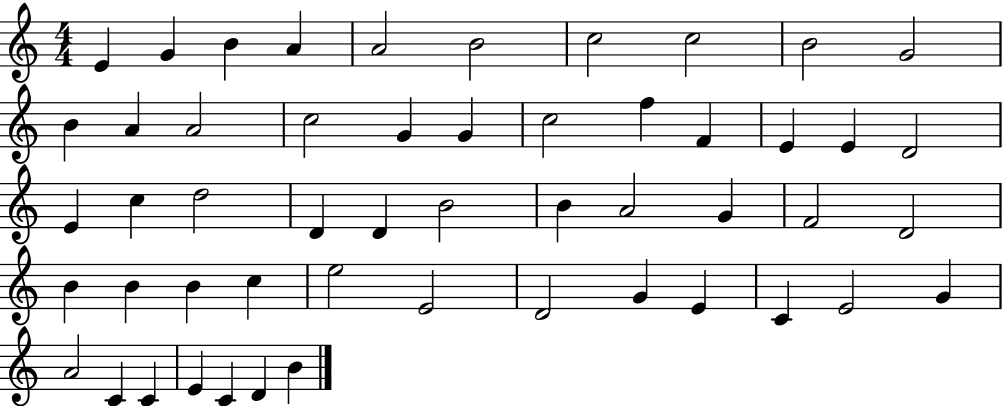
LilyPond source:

{
  \clef treble
  \numericTimeSignature
  \time 4/4
  \key c \major
  e'4 g'4 b'4 a'4 | a'2 b'2 | c''2 c''2 | b'2 g'2 | \break b'4 a'4 a'2 | c''2 g'4 g'4 | c''2 f''4 f'4 | e'4 e'4 d'2 | \break e'4 c''4 d''2 | d'4 d'4 b'2 | b'4 a'2 g'4 | f'2 d'2 | \break b'4 b'4 b'4 c''4 | e''2 e'2 | d'2 g'4 e'4 | c'4 e'2 g'4 | \break a'2 c'4 c'4 | e'4 c'4 d'4 b'4 | \bar "|."
}